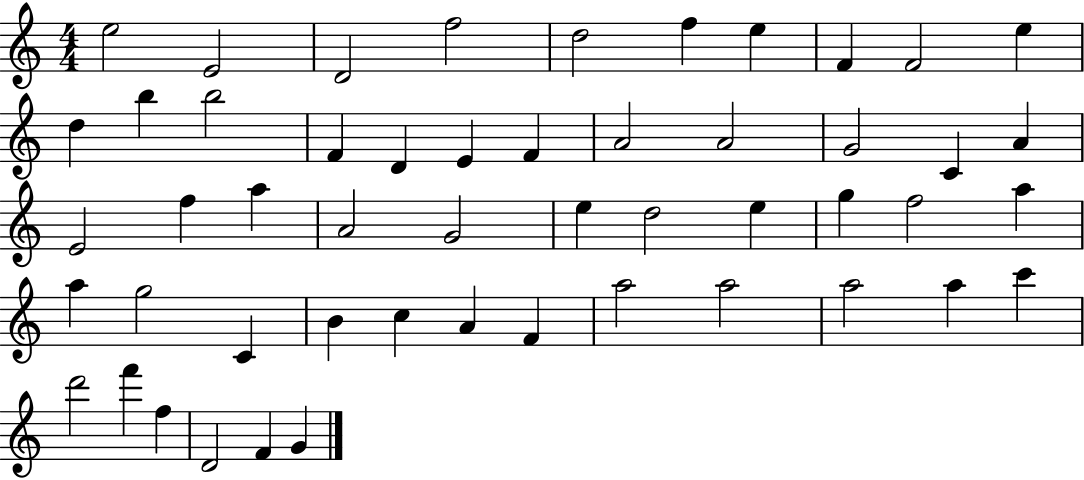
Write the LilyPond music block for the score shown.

{
  \clef treble
  \numericTimeSignature
  \time 4/4
  \key c \major
  e''2 e'2 | d'2 f''2 | d''2 f''4 e''4 | f'4 f'2 e''4 | \break d''4 b''4 b''2 | f'4 d'4 e'4 f'4 | a'2 a'2 | g'2 c'4 a'4 | \break e'2 f''4 a''4 | a'2 g'2 | e''4 d''2 e''4 | g''4 f''2 a''4 | \break a''4 g''2 c'4 | b'4 c''4 a'4 f'4 | a''2 a''2 | a''2 a''4 c'''4 | \break d'''2 f'''4 f''4 | d'2 f'4 g'4 | \bar "|."
}